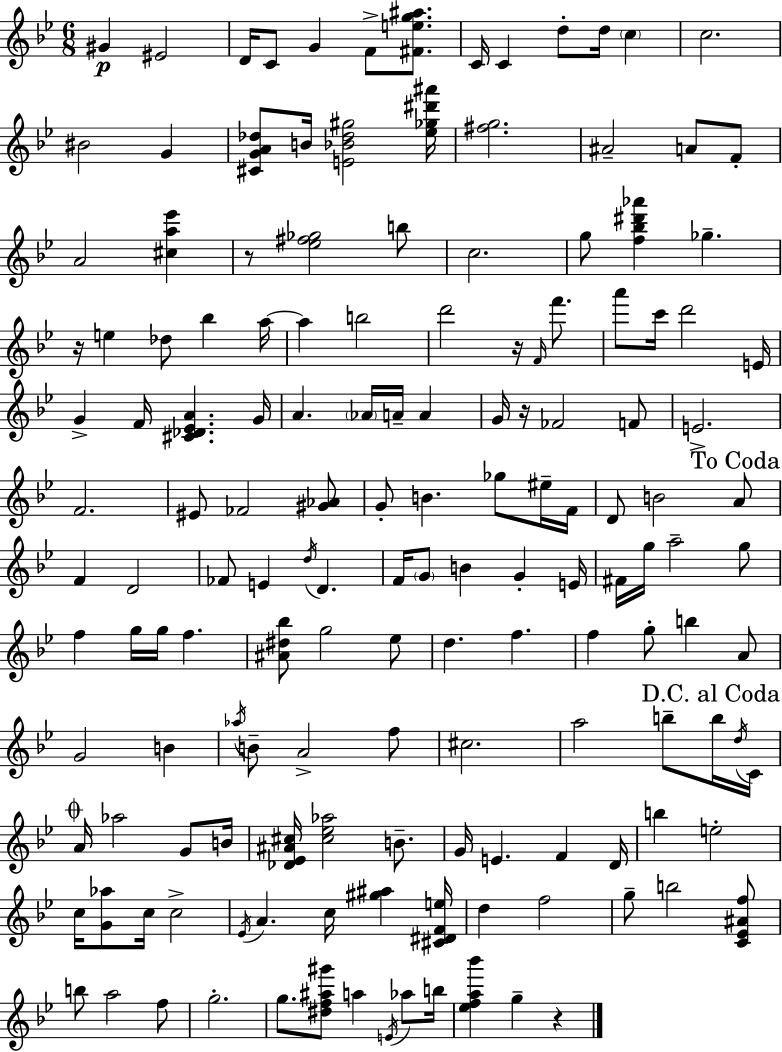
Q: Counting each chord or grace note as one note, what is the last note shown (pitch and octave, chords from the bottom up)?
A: G5